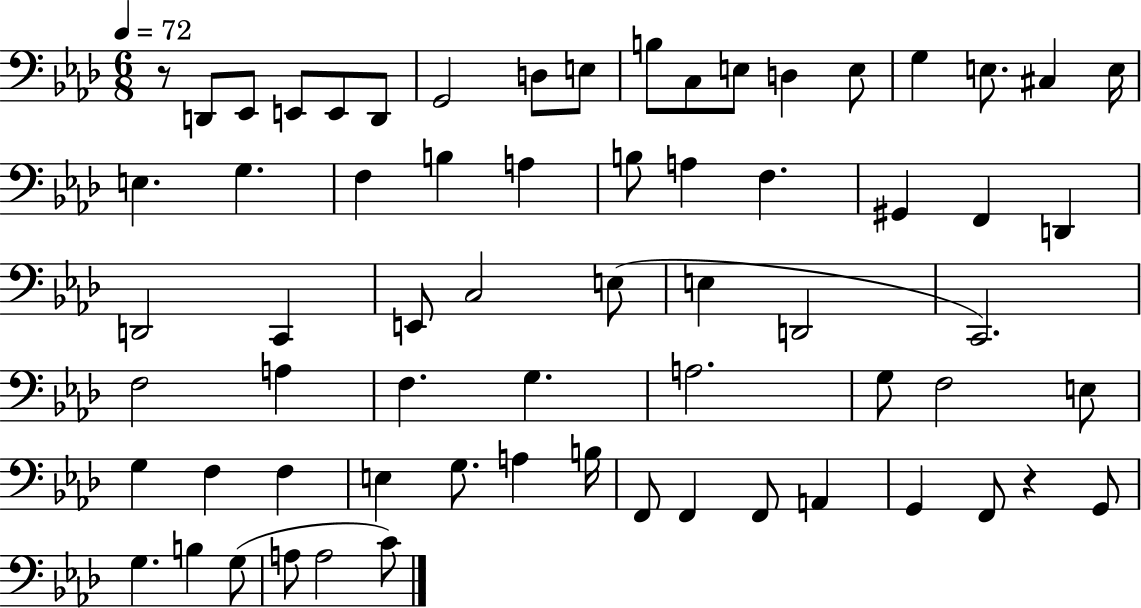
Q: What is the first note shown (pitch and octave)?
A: D2